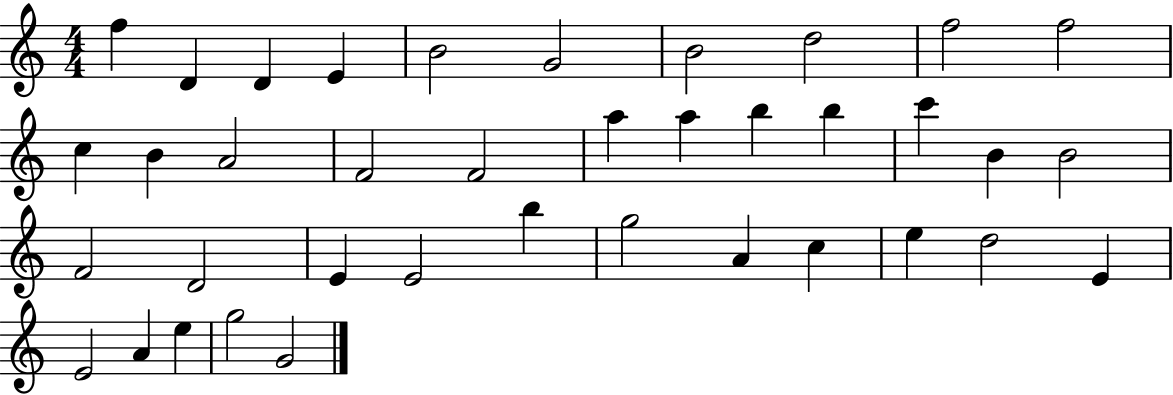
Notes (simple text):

F5/q D4/q D4/q E4/q B4/h G4/h B4/h D5/h F5/h F5/h C5/q B4/q A4/h F4/h F4/h A5/q A5/q B5/q B5/q C6/q B4/q B4/h F4/h D4/h E4/q E4/h B5/q G5/h A4/q C5/q E5/q D5/h E4/q E4/h A4/q E5/q G5/h G4/h